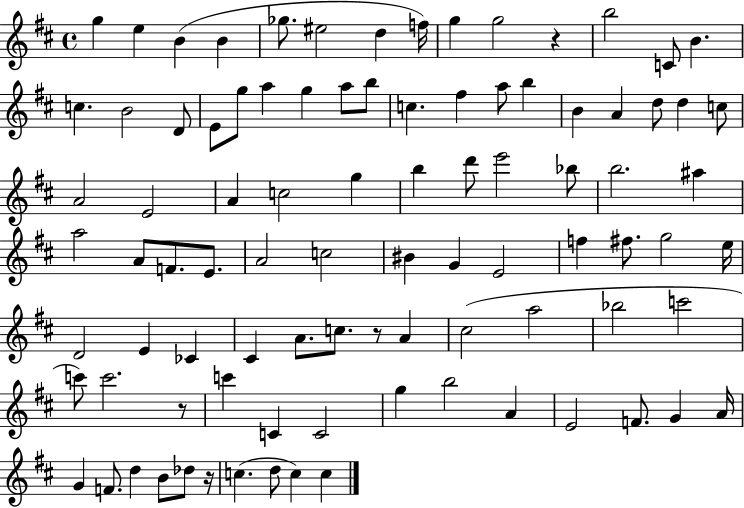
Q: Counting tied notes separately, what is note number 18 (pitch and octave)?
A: G5